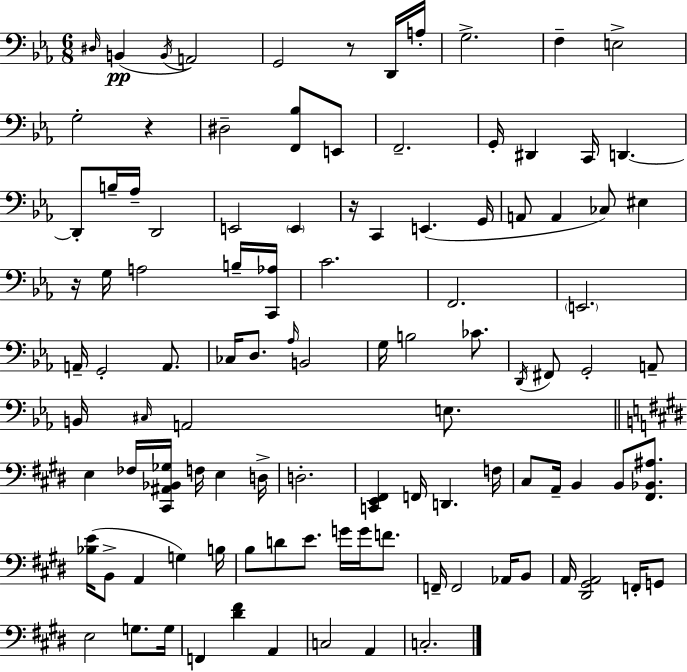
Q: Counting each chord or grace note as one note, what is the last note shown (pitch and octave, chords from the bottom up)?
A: C3